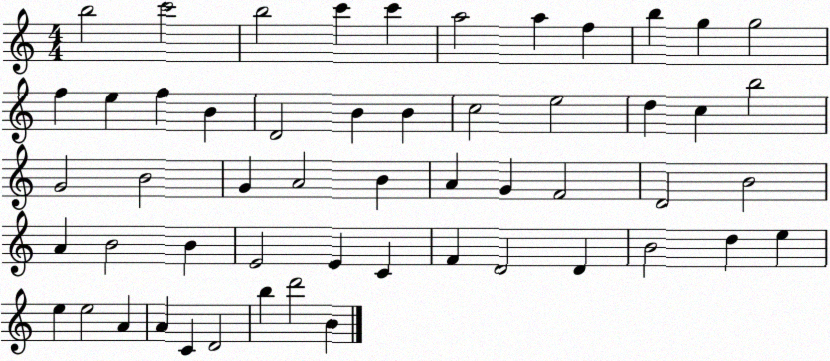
X:1
T:
M:4/4
L:1/8
K:C
b4 c'4 | b4 c'2 c'2 | a4 a2 f2 | b2 g2 g4 |
f2 e2 f2 B2 | D4 B2 B2 | c4 e4 | d2 c2 b4 |
G4 B4 | G2 A4 B2 | A2 G2 F4 | D4 B4 |
A2 B4 B2 | E4 E2 C2 | F2 D4 D2 | B4 d2 e2 |
e2 e4 A2 | A2 C2 D4 | b2 d'4 B2 |]